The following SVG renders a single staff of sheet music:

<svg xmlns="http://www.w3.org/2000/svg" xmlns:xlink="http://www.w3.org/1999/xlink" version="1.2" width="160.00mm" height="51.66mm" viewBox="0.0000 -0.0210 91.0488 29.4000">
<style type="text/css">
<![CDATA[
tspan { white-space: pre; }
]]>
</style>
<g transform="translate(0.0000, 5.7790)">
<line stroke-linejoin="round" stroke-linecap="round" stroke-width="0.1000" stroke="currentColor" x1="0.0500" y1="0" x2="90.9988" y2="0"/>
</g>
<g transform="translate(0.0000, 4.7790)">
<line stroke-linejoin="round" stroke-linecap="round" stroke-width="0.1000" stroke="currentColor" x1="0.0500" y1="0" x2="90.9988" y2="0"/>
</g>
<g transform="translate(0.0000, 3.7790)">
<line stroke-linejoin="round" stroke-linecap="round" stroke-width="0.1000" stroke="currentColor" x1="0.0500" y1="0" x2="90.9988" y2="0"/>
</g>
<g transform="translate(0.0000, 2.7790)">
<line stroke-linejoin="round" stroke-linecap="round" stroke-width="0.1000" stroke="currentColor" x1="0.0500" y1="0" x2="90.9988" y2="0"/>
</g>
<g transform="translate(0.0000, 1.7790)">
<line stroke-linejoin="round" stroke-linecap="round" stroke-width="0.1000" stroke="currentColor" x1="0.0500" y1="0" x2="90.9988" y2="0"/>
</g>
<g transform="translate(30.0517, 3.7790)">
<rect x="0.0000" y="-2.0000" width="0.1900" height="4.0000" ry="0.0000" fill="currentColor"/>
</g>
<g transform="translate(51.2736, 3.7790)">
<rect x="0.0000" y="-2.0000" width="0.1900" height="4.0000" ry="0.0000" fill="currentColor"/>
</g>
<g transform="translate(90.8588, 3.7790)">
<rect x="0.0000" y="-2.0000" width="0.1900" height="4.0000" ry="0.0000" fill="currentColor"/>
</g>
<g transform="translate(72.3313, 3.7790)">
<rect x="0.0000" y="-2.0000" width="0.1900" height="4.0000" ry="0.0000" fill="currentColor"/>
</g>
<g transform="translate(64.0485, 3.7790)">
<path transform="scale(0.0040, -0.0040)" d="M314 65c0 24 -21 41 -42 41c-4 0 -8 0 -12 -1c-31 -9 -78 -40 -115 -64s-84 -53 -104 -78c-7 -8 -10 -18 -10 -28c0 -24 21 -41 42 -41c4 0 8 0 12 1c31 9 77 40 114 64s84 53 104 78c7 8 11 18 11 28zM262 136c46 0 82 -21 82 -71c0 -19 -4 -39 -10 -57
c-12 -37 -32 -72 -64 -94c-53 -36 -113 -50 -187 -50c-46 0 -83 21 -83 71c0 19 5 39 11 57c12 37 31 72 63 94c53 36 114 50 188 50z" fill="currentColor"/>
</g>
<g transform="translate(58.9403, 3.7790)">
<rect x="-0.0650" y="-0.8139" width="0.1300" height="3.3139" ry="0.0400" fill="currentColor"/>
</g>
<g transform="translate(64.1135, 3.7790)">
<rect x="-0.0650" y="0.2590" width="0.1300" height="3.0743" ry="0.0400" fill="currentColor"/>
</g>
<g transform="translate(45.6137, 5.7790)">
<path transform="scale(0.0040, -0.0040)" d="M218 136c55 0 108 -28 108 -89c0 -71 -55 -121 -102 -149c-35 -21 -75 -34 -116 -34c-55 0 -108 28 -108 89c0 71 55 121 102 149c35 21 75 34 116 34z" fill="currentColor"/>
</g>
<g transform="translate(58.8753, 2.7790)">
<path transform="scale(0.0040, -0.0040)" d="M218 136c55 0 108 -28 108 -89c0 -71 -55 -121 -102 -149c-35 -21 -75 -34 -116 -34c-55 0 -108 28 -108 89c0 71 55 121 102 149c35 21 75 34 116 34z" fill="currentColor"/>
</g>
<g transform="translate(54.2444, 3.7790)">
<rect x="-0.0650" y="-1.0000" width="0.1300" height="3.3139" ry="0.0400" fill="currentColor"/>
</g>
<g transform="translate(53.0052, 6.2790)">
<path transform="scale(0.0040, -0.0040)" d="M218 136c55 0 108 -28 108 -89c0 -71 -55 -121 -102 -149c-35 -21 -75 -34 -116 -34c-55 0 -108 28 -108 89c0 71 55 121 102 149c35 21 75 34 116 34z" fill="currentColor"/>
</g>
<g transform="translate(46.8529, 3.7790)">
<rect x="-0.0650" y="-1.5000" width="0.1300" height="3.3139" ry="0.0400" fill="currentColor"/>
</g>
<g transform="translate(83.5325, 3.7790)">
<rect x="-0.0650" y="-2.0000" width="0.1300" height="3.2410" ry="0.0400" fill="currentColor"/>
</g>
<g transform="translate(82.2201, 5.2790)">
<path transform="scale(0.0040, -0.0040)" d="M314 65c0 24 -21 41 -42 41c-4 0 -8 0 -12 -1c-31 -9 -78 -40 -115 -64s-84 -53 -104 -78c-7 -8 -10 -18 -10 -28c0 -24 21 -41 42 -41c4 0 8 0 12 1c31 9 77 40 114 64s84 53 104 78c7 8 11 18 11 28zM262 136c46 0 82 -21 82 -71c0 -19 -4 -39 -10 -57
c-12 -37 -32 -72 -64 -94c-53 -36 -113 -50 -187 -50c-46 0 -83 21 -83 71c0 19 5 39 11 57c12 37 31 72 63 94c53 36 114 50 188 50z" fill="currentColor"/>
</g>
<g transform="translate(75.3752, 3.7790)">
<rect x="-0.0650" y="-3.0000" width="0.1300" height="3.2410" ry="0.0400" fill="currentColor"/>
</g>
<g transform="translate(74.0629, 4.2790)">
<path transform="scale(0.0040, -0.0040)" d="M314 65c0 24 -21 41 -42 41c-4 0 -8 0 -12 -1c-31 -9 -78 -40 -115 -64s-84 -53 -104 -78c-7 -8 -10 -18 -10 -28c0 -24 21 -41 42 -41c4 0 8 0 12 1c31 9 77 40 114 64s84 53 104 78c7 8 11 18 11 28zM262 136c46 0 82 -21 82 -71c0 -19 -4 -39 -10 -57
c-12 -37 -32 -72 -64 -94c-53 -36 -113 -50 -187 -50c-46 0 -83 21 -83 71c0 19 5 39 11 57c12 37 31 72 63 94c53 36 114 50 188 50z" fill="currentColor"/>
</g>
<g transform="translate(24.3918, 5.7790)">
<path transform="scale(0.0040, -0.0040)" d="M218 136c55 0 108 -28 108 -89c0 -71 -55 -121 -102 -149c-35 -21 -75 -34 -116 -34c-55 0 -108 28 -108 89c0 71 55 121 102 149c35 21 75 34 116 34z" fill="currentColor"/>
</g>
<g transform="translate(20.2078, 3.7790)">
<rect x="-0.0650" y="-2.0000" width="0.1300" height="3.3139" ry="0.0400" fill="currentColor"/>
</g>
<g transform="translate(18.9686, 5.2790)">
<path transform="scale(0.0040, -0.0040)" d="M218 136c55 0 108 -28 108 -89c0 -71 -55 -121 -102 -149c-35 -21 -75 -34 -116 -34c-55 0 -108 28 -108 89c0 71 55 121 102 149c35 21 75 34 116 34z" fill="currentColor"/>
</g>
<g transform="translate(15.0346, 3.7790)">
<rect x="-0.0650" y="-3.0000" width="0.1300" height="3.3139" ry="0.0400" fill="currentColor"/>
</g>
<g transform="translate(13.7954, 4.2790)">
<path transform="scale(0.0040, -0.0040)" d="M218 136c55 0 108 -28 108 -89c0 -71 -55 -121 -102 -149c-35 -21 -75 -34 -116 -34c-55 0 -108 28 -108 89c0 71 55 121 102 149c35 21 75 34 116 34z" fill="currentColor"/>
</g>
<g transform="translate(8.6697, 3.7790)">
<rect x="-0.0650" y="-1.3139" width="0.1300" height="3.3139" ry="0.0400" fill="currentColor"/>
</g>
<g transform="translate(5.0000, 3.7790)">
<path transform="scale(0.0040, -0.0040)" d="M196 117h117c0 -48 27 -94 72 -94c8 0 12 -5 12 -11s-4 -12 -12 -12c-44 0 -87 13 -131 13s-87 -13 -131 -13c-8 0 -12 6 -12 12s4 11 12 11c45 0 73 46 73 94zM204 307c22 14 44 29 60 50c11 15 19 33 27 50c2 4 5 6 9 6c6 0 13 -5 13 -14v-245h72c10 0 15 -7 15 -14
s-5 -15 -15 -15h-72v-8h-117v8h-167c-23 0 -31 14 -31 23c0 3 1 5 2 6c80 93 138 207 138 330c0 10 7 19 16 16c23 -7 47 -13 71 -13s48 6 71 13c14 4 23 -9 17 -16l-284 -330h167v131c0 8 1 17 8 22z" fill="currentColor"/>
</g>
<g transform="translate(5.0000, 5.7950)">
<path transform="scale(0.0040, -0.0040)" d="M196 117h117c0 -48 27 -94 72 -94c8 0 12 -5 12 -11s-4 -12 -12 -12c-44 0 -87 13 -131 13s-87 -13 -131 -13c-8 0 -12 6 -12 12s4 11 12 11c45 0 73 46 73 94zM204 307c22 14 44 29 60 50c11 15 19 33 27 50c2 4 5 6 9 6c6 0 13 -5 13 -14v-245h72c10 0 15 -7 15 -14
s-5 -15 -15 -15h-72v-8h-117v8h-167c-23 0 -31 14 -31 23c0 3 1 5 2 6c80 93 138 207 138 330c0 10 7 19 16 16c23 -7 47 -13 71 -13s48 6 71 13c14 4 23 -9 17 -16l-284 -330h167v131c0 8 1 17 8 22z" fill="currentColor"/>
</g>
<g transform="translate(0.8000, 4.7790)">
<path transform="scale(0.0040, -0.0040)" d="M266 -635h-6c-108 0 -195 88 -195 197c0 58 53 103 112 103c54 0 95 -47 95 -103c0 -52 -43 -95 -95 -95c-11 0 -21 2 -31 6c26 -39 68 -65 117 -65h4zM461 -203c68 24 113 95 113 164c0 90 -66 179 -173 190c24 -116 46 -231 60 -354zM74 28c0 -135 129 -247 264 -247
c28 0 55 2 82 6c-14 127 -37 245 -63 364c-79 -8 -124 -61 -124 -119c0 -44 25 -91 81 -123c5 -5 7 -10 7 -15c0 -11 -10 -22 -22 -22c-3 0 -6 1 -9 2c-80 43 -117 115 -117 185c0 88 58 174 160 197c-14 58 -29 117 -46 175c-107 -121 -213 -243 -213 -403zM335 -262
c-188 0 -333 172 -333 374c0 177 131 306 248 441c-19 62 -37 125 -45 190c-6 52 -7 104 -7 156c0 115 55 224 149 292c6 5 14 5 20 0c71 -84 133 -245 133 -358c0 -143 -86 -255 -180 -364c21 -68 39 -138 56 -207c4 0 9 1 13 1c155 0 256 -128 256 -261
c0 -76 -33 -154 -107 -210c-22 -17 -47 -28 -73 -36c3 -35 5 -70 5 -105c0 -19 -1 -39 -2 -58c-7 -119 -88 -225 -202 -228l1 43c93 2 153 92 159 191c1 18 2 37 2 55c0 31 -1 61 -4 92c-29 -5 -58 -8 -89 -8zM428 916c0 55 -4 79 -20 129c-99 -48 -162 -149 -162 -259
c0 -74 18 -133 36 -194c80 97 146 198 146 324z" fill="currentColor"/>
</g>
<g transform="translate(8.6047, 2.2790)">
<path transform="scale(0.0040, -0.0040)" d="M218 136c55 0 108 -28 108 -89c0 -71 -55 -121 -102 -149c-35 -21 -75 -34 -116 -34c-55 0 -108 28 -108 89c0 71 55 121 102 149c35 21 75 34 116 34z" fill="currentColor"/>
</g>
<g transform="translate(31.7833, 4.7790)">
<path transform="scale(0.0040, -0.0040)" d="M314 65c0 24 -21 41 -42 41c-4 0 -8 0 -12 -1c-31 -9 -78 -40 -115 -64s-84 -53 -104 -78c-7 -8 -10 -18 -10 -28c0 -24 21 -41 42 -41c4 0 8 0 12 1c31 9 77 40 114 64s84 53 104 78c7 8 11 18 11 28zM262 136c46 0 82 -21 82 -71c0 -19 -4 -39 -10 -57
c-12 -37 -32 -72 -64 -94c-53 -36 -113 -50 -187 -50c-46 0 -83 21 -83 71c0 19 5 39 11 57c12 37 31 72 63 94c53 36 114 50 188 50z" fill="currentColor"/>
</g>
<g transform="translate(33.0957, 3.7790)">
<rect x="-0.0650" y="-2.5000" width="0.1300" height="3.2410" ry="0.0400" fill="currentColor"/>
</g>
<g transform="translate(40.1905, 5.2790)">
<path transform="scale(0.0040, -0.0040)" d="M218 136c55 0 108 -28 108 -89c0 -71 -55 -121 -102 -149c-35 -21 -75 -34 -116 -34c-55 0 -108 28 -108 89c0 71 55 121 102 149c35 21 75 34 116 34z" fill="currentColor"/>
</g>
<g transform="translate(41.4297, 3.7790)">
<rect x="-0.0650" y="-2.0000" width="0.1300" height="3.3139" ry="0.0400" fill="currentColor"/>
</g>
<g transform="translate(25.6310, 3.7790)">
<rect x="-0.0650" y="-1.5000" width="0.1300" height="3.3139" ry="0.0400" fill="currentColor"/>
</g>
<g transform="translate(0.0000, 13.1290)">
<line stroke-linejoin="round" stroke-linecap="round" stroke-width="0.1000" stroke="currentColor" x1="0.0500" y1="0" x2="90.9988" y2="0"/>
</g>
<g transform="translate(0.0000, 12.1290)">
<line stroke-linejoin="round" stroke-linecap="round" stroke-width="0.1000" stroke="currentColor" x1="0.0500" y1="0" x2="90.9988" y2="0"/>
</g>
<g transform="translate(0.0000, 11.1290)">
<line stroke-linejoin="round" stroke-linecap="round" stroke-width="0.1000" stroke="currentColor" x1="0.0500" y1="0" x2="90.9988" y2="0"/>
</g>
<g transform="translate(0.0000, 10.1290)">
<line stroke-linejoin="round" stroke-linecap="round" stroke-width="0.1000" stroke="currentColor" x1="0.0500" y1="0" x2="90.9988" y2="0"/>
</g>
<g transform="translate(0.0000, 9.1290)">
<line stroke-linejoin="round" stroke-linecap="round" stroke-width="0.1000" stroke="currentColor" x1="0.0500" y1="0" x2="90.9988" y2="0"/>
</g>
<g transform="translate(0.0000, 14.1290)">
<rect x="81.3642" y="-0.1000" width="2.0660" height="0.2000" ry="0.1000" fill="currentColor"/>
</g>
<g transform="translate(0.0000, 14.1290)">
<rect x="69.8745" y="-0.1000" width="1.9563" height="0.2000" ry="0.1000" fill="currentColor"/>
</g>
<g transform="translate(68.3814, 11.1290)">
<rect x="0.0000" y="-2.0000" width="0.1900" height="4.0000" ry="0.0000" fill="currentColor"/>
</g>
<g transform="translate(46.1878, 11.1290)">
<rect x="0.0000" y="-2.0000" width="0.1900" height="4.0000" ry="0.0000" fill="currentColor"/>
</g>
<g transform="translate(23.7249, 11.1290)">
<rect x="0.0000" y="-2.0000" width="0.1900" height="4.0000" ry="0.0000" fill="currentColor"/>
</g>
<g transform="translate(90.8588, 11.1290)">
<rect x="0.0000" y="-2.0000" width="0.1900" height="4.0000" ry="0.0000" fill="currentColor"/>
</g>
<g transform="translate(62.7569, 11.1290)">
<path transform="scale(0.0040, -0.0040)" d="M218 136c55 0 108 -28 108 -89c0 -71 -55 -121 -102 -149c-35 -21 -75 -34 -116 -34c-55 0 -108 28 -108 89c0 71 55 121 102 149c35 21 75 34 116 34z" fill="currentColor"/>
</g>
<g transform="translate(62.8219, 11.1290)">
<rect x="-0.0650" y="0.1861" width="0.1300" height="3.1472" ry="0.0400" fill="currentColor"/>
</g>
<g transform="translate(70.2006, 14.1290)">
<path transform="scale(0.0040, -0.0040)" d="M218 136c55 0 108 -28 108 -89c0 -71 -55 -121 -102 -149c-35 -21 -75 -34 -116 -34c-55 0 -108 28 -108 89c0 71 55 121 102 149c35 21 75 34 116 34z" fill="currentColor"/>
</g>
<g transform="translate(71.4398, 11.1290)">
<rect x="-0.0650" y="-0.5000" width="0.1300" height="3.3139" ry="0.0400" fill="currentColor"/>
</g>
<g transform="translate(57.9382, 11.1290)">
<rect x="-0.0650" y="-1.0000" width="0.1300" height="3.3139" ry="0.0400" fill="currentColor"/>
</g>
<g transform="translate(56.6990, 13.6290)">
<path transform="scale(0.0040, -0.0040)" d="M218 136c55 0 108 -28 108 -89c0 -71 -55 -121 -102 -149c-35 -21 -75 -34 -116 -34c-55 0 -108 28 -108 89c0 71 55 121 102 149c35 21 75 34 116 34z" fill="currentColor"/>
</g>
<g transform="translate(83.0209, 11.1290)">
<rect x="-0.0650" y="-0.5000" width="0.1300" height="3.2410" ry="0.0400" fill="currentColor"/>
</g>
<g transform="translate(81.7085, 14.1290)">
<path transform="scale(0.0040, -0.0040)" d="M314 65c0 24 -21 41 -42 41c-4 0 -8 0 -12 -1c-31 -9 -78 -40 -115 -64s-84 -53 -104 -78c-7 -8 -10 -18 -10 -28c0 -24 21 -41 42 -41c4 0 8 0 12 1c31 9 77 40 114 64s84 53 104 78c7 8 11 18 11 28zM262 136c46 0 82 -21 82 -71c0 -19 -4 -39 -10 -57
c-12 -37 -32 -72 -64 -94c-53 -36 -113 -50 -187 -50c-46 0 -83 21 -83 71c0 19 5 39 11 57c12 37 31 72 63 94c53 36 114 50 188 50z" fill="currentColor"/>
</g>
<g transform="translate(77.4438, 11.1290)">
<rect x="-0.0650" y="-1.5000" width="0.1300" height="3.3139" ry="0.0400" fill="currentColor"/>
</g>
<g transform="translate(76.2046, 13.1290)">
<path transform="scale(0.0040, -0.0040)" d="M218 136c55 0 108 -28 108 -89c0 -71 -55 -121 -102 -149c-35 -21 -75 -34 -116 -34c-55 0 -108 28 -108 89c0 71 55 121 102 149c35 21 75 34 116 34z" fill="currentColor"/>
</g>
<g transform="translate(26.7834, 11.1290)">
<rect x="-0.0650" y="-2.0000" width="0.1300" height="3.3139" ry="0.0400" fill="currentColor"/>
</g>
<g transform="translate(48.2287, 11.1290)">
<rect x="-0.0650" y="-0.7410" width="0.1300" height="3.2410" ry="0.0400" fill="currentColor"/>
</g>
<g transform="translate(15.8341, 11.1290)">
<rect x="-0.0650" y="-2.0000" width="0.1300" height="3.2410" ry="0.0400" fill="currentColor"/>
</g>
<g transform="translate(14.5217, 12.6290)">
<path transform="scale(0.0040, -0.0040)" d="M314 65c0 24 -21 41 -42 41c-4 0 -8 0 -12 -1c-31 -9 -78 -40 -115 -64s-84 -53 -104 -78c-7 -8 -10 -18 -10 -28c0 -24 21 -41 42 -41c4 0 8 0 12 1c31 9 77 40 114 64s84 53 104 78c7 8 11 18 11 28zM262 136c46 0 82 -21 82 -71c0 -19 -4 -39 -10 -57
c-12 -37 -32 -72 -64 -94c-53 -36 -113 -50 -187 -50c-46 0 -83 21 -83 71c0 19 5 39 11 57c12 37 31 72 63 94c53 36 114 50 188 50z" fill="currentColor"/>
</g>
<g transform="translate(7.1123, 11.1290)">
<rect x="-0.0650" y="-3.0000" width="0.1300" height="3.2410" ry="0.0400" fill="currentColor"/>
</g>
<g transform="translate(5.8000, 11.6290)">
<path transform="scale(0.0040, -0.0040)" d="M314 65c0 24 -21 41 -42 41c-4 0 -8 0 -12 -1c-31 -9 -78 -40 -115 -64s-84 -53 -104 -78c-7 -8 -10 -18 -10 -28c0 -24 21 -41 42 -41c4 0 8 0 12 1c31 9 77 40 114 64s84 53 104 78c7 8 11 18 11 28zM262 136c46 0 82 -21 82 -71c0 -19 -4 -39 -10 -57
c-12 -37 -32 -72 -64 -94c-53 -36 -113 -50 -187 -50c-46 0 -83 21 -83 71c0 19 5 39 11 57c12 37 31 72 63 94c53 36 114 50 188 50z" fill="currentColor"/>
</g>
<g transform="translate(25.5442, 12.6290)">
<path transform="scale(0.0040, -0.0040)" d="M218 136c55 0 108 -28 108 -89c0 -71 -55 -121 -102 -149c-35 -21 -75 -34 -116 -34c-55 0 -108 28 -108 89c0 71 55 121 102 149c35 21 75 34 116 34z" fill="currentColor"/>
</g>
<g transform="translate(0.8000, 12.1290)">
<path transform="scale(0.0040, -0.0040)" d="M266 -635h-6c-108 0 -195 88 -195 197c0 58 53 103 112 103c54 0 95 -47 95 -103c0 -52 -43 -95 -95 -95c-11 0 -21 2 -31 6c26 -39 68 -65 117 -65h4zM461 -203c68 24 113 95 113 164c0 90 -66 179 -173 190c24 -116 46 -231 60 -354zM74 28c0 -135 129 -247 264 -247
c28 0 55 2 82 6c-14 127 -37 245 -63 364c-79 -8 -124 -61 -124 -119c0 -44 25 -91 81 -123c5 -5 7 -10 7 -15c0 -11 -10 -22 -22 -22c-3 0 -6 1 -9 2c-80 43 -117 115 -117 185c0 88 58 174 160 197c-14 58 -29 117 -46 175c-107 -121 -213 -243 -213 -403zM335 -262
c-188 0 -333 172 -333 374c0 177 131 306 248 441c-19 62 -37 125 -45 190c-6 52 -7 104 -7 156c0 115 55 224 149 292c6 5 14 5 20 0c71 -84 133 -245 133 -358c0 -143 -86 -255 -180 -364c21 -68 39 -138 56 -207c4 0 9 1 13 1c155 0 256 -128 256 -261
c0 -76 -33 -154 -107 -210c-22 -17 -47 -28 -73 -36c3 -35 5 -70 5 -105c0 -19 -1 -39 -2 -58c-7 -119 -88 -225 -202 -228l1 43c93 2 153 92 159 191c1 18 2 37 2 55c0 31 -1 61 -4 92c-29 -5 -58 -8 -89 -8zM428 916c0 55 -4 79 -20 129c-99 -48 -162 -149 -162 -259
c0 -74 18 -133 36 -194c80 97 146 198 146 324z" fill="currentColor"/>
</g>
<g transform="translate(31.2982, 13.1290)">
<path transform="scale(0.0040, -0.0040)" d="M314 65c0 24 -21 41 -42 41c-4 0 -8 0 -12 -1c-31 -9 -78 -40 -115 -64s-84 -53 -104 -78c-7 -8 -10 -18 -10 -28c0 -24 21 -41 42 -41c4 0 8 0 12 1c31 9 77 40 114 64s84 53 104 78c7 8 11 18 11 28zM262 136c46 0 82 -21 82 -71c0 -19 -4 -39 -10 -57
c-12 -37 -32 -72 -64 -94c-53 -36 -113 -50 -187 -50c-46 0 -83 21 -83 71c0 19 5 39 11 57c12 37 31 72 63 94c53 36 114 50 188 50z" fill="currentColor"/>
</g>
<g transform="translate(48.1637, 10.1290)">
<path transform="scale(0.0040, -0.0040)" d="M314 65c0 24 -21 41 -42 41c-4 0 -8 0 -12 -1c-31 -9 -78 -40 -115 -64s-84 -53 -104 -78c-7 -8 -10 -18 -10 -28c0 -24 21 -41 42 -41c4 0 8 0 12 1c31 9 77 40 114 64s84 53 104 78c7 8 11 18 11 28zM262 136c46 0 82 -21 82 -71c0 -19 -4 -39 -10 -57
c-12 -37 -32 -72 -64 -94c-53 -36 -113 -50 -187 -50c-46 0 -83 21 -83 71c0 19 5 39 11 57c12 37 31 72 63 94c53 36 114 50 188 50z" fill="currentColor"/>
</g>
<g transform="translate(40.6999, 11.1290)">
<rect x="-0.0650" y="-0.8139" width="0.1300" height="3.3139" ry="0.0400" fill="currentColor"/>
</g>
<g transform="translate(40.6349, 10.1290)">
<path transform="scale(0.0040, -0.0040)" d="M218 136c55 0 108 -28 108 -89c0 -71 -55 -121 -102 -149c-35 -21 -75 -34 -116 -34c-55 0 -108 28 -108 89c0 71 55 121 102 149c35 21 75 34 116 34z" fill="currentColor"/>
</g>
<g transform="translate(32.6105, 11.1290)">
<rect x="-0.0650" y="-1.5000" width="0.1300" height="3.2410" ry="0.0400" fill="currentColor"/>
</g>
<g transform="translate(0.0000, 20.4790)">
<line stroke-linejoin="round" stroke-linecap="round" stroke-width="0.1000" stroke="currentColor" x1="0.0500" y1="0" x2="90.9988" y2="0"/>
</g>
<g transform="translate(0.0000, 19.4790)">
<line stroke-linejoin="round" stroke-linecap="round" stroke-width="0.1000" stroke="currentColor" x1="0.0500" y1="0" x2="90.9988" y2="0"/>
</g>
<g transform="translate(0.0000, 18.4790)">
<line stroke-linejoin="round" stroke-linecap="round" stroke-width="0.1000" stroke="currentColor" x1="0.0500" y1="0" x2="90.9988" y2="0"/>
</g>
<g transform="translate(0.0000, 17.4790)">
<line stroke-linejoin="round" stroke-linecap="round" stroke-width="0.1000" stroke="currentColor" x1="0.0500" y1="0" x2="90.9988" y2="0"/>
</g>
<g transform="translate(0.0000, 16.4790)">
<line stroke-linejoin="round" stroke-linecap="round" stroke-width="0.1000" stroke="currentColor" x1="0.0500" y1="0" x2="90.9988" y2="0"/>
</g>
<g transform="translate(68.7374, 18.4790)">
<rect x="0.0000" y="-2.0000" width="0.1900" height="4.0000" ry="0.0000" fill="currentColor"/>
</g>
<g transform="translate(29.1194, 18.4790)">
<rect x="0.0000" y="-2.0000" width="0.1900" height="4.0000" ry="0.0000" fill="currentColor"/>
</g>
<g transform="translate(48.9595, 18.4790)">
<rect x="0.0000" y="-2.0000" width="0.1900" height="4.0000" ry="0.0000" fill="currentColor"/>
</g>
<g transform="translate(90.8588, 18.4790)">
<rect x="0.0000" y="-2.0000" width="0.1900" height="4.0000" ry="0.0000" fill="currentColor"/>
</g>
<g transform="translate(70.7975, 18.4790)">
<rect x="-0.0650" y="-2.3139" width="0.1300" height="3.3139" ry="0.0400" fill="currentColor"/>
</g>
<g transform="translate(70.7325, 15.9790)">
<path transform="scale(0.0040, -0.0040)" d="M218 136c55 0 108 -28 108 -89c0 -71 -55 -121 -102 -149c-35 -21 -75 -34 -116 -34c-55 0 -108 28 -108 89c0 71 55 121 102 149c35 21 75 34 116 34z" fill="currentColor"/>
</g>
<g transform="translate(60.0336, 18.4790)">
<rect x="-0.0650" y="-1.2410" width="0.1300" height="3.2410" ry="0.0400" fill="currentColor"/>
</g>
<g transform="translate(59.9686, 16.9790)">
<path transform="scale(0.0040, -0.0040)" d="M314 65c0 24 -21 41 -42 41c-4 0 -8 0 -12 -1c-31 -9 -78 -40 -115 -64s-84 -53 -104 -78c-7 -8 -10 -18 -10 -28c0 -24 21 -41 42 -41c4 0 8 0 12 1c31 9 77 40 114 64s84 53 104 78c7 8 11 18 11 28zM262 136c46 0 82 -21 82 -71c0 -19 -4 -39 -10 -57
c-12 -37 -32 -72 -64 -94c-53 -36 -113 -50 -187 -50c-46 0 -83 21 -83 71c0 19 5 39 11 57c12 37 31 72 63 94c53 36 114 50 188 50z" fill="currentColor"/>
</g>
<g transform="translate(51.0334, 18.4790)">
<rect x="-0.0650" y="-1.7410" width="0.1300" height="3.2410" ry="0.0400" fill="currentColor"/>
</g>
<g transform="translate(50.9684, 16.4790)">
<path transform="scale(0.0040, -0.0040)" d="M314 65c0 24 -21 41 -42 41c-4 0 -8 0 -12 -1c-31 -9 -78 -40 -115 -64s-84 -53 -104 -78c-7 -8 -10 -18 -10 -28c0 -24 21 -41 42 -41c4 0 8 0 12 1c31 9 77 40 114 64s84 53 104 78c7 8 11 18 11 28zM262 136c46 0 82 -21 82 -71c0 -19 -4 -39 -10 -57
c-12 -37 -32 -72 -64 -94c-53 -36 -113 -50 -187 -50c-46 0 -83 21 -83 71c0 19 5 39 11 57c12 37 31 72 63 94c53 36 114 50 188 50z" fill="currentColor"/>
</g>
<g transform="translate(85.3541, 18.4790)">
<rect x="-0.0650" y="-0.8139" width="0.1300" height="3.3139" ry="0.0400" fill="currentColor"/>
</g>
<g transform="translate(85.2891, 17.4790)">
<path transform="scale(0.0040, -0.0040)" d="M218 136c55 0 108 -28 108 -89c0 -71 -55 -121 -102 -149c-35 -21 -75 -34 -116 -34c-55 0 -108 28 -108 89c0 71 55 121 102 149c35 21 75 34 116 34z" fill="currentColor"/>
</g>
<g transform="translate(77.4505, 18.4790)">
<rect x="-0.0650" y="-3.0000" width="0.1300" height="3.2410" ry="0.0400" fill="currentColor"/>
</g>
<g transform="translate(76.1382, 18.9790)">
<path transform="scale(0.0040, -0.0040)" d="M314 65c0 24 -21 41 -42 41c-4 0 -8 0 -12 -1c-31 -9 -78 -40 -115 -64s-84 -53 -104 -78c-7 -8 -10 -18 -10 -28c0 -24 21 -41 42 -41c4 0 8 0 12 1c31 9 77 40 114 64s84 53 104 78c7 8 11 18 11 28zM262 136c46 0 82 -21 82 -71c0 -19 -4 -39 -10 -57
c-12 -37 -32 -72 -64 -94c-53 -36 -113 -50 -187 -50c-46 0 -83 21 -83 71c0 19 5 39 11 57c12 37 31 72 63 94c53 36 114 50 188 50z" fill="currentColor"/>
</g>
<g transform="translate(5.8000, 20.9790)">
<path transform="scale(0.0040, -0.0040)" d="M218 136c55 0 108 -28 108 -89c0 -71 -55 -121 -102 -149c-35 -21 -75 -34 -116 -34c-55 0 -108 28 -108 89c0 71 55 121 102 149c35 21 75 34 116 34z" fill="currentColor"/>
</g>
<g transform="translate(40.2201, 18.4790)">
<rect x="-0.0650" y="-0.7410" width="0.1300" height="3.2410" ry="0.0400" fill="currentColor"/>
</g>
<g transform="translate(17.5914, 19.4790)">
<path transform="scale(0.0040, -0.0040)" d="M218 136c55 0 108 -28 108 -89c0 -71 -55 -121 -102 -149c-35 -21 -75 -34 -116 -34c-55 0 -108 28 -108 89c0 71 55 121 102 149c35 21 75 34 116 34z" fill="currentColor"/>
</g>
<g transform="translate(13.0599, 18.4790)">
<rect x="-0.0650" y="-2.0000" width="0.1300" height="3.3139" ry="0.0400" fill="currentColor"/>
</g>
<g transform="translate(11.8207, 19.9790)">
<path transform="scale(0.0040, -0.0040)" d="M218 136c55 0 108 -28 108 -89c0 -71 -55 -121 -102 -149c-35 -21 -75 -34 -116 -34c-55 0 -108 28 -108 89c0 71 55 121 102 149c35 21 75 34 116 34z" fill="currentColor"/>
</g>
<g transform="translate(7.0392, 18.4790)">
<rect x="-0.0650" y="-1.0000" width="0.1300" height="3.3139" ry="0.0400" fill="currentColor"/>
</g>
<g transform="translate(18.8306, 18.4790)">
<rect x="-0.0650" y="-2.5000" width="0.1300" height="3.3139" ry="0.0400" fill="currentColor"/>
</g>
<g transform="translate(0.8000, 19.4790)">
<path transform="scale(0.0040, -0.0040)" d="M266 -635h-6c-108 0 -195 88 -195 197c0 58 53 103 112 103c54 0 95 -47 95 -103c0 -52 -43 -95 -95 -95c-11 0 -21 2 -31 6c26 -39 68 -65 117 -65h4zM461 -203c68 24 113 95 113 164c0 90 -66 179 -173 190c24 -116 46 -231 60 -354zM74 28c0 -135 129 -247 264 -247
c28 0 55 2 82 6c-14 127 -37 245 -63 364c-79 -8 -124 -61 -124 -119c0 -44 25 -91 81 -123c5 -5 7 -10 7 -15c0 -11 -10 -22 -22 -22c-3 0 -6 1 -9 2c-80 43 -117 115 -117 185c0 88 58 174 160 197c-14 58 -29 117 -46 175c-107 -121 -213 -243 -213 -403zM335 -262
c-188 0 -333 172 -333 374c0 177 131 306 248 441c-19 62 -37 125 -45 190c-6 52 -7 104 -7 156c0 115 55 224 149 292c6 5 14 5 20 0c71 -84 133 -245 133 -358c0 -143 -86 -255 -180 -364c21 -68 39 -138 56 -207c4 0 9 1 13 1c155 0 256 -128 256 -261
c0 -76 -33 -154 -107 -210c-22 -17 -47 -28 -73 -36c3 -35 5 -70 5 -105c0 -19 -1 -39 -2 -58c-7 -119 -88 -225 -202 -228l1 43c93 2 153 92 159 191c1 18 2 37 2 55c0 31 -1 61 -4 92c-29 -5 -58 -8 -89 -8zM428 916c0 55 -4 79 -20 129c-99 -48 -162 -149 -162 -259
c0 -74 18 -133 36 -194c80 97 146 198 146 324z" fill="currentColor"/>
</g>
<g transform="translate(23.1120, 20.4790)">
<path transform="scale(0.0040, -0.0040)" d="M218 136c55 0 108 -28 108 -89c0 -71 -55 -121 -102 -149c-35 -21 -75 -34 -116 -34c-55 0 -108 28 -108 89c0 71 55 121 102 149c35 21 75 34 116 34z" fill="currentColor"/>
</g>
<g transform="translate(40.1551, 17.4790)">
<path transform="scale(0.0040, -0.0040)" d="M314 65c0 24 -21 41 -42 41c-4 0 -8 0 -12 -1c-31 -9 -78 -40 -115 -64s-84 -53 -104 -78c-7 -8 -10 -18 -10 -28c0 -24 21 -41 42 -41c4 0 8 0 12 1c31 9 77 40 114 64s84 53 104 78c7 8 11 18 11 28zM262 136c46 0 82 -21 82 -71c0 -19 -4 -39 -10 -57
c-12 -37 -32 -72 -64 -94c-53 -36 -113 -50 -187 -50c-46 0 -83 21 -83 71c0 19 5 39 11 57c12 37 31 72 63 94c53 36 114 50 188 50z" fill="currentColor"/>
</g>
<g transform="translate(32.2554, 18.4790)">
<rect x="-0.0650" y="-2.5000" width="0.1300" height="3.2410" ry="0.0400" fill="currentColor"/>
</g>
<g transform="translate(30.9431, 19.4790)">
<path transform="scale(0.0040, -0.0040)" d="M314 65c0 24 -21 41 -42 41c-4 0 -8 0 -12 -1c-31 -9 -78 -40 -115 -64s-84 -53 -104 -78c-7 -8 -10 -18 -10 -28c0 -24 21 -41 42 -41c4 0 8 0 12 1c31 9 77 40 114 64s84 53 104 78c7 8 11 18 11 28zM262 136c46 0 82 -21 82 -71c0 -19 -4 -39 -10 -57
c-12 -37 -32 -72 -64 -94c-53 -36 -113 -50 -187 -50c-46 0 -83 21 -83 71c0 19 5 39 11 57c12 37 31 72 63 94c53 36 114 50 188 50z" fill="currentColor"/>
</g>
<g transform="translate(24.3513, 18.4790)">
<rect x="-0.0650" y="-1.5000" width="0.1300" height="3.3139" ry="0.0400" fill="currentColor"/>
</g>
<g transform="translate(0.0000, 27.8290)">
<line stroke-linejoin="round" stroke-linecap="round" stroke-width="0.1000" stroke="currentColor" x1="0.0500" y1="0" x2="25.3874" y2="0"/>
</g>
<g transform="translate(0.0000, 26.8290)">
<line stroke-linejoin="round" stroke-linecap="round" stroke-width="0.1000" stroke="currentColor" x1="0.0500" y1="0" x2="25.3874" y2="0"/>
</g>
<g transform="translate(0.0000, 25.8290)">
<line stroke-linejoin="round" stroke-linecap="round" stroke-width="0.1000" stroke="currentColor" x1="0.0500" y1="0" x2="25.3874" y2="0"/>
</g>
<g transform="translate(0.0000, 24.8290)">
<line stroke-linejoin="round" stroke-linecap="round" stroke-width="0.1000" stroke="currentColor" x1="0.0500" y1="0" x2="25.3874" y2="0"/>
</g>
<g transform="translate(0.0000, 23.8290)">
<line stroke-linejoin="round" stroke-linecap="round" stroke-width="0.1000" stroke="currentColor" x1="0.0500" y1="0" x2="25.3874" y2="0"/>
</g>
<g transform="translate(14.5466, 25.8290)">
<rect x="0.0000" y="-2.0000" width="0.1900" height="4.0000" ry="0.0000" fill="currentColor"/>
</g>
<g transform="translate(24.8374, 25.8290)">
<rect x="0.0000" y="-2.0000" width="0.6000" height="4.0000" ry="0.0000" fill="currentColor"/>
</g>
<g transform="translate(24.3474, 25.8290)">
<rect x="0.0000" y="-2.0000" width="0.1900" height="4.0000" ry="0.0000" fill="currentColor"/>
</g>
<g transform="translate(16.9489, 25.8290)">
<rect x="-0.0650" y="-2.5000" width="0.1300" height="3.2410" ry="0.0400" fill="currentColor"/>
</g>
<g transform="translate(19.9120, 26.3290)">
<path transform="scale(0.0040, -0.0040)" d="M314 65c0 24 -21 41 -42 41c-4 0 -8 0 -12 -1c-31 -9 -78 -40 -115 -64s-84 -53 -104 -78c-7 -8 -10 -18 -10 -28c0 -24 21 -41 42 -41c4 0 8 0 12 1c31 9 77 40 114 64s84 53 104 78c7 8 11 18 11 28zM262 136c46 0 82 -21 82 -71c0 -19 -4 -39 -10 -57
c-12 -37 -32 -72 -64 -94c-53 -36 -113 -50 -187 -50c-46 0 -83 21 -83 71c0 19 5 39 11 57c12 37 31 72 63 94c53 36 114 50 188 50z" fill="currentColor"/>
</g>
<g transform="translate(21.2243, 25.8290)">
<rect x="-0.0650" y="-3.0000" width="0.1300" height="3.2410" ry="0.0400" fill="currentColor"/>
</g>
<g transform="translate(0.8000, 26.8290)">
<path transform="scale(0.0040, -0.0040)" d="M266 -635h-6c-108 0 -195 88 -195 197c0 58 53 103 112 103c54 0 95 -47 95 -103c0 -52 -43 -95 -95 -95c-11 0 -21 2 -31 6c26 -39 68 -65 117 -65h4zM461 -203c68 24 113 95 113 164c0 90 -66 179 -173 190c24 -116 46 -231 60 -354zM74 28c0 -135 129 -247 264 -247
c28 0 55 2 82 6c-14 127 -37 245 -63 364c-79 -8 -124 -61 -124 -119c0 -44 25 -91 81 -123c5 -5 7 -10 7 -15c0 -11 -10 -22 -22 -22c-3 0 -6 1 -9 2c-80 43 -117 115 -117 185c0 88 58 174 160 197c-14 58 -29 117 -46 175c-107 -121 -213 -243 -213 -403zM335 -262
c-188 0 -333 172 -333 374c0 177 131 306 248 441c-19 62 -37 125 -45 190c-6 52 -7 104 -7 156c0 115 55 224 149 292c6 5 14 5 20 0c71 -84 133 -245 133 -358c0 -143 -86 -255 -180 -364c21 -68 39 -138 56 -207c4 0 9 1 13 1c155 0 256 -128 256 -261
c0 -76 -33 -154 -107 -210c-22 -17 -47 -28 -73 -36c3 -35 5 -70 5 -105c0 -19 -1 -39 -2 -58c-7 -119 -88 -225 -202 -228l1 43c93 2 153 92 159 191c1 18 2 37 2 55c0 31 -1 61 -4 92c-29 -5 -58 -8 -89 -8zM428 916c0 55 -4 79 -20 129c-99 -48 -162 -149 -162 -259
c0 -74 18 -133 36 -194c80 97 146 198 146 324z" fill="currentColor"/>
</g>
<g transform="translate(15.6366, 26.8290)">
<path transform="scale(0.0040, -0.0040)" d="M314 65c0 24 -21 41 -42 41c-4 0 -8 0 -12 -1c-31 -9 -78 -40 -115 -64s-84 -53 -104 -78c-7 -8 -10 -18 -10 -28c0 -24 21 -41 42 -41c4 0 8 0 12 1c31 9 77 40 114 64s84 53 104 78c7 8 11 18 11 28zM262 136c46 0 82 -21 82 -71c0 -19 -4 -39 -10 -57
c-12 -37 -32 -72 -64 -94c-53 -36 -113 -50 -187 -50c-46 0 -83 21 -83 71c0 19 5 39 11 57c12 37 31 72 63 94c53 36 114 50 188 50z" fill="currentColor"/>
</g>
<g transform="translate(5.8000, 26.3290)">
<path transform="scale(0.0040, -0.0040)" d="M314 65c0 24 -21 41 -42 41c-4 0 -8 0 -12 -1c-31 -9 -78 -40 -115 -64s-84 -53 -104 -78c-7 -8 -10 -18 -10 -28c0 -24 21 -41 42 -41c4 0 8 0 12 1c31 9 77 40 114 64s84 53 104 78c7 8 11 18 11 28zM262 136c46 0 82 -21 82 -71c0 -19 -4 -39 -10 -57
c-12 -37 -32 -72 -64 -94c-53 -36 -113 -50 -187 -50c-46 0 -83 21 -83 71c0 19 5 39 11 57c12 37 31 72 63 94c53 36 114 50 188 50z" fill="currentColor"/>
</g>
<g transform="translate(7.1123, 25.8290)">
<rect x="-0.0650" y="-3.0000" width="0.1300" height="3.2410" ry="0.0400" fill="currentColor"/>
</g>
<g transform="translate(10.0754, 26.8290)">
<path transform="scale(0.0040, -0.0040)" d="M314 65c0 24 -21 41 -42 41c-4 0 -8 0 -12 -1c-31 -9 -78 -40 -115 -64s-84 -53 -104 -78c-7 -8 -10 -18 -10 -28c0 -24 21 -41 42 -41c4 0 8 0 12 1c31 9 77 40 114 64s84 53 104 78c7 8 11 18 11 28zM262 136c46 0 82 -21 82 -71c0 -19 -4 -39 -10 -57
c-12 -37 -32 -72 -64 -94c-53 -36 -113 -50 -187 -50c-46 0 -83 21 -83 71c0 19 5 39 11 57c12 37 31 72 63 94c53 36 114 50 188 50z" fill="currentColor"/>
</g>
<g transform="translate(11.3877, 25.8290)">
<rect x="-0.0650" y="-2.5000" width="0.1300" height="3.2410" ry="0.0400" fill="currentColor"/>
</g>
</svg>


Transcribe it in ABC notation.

X:1
T:
M:4/4
L:1/8
K:C
e2 A2 F2 E2 | G4 F2 E2 | D2 d2 B4 | A4 F4 |
A4 F4 | F2 E4 d2 | d4 D2 B2 | C2 E2 C4 |
D2 F2 G2 E2 | G4 d4 | f4 e4 | g2 A4 d2 |
A4 G4 | G4 A4 |]